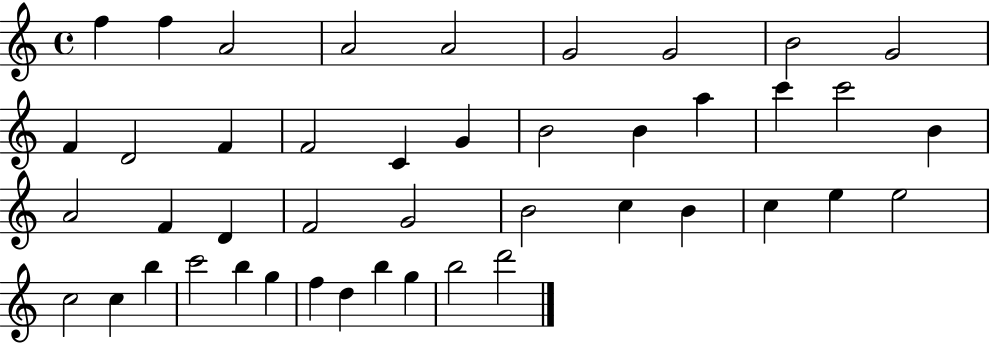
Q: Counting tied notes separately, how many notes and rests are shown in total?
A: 44